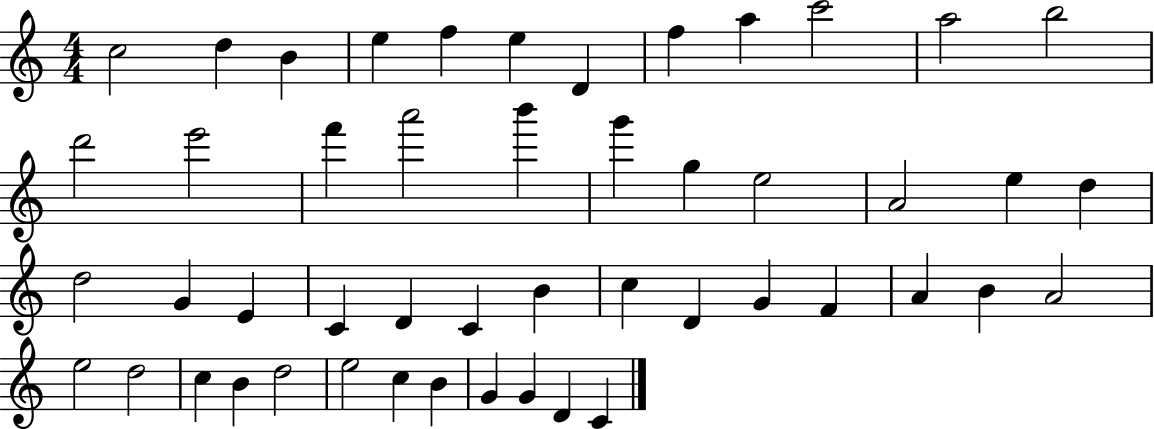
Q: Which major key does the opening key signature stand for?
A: C major